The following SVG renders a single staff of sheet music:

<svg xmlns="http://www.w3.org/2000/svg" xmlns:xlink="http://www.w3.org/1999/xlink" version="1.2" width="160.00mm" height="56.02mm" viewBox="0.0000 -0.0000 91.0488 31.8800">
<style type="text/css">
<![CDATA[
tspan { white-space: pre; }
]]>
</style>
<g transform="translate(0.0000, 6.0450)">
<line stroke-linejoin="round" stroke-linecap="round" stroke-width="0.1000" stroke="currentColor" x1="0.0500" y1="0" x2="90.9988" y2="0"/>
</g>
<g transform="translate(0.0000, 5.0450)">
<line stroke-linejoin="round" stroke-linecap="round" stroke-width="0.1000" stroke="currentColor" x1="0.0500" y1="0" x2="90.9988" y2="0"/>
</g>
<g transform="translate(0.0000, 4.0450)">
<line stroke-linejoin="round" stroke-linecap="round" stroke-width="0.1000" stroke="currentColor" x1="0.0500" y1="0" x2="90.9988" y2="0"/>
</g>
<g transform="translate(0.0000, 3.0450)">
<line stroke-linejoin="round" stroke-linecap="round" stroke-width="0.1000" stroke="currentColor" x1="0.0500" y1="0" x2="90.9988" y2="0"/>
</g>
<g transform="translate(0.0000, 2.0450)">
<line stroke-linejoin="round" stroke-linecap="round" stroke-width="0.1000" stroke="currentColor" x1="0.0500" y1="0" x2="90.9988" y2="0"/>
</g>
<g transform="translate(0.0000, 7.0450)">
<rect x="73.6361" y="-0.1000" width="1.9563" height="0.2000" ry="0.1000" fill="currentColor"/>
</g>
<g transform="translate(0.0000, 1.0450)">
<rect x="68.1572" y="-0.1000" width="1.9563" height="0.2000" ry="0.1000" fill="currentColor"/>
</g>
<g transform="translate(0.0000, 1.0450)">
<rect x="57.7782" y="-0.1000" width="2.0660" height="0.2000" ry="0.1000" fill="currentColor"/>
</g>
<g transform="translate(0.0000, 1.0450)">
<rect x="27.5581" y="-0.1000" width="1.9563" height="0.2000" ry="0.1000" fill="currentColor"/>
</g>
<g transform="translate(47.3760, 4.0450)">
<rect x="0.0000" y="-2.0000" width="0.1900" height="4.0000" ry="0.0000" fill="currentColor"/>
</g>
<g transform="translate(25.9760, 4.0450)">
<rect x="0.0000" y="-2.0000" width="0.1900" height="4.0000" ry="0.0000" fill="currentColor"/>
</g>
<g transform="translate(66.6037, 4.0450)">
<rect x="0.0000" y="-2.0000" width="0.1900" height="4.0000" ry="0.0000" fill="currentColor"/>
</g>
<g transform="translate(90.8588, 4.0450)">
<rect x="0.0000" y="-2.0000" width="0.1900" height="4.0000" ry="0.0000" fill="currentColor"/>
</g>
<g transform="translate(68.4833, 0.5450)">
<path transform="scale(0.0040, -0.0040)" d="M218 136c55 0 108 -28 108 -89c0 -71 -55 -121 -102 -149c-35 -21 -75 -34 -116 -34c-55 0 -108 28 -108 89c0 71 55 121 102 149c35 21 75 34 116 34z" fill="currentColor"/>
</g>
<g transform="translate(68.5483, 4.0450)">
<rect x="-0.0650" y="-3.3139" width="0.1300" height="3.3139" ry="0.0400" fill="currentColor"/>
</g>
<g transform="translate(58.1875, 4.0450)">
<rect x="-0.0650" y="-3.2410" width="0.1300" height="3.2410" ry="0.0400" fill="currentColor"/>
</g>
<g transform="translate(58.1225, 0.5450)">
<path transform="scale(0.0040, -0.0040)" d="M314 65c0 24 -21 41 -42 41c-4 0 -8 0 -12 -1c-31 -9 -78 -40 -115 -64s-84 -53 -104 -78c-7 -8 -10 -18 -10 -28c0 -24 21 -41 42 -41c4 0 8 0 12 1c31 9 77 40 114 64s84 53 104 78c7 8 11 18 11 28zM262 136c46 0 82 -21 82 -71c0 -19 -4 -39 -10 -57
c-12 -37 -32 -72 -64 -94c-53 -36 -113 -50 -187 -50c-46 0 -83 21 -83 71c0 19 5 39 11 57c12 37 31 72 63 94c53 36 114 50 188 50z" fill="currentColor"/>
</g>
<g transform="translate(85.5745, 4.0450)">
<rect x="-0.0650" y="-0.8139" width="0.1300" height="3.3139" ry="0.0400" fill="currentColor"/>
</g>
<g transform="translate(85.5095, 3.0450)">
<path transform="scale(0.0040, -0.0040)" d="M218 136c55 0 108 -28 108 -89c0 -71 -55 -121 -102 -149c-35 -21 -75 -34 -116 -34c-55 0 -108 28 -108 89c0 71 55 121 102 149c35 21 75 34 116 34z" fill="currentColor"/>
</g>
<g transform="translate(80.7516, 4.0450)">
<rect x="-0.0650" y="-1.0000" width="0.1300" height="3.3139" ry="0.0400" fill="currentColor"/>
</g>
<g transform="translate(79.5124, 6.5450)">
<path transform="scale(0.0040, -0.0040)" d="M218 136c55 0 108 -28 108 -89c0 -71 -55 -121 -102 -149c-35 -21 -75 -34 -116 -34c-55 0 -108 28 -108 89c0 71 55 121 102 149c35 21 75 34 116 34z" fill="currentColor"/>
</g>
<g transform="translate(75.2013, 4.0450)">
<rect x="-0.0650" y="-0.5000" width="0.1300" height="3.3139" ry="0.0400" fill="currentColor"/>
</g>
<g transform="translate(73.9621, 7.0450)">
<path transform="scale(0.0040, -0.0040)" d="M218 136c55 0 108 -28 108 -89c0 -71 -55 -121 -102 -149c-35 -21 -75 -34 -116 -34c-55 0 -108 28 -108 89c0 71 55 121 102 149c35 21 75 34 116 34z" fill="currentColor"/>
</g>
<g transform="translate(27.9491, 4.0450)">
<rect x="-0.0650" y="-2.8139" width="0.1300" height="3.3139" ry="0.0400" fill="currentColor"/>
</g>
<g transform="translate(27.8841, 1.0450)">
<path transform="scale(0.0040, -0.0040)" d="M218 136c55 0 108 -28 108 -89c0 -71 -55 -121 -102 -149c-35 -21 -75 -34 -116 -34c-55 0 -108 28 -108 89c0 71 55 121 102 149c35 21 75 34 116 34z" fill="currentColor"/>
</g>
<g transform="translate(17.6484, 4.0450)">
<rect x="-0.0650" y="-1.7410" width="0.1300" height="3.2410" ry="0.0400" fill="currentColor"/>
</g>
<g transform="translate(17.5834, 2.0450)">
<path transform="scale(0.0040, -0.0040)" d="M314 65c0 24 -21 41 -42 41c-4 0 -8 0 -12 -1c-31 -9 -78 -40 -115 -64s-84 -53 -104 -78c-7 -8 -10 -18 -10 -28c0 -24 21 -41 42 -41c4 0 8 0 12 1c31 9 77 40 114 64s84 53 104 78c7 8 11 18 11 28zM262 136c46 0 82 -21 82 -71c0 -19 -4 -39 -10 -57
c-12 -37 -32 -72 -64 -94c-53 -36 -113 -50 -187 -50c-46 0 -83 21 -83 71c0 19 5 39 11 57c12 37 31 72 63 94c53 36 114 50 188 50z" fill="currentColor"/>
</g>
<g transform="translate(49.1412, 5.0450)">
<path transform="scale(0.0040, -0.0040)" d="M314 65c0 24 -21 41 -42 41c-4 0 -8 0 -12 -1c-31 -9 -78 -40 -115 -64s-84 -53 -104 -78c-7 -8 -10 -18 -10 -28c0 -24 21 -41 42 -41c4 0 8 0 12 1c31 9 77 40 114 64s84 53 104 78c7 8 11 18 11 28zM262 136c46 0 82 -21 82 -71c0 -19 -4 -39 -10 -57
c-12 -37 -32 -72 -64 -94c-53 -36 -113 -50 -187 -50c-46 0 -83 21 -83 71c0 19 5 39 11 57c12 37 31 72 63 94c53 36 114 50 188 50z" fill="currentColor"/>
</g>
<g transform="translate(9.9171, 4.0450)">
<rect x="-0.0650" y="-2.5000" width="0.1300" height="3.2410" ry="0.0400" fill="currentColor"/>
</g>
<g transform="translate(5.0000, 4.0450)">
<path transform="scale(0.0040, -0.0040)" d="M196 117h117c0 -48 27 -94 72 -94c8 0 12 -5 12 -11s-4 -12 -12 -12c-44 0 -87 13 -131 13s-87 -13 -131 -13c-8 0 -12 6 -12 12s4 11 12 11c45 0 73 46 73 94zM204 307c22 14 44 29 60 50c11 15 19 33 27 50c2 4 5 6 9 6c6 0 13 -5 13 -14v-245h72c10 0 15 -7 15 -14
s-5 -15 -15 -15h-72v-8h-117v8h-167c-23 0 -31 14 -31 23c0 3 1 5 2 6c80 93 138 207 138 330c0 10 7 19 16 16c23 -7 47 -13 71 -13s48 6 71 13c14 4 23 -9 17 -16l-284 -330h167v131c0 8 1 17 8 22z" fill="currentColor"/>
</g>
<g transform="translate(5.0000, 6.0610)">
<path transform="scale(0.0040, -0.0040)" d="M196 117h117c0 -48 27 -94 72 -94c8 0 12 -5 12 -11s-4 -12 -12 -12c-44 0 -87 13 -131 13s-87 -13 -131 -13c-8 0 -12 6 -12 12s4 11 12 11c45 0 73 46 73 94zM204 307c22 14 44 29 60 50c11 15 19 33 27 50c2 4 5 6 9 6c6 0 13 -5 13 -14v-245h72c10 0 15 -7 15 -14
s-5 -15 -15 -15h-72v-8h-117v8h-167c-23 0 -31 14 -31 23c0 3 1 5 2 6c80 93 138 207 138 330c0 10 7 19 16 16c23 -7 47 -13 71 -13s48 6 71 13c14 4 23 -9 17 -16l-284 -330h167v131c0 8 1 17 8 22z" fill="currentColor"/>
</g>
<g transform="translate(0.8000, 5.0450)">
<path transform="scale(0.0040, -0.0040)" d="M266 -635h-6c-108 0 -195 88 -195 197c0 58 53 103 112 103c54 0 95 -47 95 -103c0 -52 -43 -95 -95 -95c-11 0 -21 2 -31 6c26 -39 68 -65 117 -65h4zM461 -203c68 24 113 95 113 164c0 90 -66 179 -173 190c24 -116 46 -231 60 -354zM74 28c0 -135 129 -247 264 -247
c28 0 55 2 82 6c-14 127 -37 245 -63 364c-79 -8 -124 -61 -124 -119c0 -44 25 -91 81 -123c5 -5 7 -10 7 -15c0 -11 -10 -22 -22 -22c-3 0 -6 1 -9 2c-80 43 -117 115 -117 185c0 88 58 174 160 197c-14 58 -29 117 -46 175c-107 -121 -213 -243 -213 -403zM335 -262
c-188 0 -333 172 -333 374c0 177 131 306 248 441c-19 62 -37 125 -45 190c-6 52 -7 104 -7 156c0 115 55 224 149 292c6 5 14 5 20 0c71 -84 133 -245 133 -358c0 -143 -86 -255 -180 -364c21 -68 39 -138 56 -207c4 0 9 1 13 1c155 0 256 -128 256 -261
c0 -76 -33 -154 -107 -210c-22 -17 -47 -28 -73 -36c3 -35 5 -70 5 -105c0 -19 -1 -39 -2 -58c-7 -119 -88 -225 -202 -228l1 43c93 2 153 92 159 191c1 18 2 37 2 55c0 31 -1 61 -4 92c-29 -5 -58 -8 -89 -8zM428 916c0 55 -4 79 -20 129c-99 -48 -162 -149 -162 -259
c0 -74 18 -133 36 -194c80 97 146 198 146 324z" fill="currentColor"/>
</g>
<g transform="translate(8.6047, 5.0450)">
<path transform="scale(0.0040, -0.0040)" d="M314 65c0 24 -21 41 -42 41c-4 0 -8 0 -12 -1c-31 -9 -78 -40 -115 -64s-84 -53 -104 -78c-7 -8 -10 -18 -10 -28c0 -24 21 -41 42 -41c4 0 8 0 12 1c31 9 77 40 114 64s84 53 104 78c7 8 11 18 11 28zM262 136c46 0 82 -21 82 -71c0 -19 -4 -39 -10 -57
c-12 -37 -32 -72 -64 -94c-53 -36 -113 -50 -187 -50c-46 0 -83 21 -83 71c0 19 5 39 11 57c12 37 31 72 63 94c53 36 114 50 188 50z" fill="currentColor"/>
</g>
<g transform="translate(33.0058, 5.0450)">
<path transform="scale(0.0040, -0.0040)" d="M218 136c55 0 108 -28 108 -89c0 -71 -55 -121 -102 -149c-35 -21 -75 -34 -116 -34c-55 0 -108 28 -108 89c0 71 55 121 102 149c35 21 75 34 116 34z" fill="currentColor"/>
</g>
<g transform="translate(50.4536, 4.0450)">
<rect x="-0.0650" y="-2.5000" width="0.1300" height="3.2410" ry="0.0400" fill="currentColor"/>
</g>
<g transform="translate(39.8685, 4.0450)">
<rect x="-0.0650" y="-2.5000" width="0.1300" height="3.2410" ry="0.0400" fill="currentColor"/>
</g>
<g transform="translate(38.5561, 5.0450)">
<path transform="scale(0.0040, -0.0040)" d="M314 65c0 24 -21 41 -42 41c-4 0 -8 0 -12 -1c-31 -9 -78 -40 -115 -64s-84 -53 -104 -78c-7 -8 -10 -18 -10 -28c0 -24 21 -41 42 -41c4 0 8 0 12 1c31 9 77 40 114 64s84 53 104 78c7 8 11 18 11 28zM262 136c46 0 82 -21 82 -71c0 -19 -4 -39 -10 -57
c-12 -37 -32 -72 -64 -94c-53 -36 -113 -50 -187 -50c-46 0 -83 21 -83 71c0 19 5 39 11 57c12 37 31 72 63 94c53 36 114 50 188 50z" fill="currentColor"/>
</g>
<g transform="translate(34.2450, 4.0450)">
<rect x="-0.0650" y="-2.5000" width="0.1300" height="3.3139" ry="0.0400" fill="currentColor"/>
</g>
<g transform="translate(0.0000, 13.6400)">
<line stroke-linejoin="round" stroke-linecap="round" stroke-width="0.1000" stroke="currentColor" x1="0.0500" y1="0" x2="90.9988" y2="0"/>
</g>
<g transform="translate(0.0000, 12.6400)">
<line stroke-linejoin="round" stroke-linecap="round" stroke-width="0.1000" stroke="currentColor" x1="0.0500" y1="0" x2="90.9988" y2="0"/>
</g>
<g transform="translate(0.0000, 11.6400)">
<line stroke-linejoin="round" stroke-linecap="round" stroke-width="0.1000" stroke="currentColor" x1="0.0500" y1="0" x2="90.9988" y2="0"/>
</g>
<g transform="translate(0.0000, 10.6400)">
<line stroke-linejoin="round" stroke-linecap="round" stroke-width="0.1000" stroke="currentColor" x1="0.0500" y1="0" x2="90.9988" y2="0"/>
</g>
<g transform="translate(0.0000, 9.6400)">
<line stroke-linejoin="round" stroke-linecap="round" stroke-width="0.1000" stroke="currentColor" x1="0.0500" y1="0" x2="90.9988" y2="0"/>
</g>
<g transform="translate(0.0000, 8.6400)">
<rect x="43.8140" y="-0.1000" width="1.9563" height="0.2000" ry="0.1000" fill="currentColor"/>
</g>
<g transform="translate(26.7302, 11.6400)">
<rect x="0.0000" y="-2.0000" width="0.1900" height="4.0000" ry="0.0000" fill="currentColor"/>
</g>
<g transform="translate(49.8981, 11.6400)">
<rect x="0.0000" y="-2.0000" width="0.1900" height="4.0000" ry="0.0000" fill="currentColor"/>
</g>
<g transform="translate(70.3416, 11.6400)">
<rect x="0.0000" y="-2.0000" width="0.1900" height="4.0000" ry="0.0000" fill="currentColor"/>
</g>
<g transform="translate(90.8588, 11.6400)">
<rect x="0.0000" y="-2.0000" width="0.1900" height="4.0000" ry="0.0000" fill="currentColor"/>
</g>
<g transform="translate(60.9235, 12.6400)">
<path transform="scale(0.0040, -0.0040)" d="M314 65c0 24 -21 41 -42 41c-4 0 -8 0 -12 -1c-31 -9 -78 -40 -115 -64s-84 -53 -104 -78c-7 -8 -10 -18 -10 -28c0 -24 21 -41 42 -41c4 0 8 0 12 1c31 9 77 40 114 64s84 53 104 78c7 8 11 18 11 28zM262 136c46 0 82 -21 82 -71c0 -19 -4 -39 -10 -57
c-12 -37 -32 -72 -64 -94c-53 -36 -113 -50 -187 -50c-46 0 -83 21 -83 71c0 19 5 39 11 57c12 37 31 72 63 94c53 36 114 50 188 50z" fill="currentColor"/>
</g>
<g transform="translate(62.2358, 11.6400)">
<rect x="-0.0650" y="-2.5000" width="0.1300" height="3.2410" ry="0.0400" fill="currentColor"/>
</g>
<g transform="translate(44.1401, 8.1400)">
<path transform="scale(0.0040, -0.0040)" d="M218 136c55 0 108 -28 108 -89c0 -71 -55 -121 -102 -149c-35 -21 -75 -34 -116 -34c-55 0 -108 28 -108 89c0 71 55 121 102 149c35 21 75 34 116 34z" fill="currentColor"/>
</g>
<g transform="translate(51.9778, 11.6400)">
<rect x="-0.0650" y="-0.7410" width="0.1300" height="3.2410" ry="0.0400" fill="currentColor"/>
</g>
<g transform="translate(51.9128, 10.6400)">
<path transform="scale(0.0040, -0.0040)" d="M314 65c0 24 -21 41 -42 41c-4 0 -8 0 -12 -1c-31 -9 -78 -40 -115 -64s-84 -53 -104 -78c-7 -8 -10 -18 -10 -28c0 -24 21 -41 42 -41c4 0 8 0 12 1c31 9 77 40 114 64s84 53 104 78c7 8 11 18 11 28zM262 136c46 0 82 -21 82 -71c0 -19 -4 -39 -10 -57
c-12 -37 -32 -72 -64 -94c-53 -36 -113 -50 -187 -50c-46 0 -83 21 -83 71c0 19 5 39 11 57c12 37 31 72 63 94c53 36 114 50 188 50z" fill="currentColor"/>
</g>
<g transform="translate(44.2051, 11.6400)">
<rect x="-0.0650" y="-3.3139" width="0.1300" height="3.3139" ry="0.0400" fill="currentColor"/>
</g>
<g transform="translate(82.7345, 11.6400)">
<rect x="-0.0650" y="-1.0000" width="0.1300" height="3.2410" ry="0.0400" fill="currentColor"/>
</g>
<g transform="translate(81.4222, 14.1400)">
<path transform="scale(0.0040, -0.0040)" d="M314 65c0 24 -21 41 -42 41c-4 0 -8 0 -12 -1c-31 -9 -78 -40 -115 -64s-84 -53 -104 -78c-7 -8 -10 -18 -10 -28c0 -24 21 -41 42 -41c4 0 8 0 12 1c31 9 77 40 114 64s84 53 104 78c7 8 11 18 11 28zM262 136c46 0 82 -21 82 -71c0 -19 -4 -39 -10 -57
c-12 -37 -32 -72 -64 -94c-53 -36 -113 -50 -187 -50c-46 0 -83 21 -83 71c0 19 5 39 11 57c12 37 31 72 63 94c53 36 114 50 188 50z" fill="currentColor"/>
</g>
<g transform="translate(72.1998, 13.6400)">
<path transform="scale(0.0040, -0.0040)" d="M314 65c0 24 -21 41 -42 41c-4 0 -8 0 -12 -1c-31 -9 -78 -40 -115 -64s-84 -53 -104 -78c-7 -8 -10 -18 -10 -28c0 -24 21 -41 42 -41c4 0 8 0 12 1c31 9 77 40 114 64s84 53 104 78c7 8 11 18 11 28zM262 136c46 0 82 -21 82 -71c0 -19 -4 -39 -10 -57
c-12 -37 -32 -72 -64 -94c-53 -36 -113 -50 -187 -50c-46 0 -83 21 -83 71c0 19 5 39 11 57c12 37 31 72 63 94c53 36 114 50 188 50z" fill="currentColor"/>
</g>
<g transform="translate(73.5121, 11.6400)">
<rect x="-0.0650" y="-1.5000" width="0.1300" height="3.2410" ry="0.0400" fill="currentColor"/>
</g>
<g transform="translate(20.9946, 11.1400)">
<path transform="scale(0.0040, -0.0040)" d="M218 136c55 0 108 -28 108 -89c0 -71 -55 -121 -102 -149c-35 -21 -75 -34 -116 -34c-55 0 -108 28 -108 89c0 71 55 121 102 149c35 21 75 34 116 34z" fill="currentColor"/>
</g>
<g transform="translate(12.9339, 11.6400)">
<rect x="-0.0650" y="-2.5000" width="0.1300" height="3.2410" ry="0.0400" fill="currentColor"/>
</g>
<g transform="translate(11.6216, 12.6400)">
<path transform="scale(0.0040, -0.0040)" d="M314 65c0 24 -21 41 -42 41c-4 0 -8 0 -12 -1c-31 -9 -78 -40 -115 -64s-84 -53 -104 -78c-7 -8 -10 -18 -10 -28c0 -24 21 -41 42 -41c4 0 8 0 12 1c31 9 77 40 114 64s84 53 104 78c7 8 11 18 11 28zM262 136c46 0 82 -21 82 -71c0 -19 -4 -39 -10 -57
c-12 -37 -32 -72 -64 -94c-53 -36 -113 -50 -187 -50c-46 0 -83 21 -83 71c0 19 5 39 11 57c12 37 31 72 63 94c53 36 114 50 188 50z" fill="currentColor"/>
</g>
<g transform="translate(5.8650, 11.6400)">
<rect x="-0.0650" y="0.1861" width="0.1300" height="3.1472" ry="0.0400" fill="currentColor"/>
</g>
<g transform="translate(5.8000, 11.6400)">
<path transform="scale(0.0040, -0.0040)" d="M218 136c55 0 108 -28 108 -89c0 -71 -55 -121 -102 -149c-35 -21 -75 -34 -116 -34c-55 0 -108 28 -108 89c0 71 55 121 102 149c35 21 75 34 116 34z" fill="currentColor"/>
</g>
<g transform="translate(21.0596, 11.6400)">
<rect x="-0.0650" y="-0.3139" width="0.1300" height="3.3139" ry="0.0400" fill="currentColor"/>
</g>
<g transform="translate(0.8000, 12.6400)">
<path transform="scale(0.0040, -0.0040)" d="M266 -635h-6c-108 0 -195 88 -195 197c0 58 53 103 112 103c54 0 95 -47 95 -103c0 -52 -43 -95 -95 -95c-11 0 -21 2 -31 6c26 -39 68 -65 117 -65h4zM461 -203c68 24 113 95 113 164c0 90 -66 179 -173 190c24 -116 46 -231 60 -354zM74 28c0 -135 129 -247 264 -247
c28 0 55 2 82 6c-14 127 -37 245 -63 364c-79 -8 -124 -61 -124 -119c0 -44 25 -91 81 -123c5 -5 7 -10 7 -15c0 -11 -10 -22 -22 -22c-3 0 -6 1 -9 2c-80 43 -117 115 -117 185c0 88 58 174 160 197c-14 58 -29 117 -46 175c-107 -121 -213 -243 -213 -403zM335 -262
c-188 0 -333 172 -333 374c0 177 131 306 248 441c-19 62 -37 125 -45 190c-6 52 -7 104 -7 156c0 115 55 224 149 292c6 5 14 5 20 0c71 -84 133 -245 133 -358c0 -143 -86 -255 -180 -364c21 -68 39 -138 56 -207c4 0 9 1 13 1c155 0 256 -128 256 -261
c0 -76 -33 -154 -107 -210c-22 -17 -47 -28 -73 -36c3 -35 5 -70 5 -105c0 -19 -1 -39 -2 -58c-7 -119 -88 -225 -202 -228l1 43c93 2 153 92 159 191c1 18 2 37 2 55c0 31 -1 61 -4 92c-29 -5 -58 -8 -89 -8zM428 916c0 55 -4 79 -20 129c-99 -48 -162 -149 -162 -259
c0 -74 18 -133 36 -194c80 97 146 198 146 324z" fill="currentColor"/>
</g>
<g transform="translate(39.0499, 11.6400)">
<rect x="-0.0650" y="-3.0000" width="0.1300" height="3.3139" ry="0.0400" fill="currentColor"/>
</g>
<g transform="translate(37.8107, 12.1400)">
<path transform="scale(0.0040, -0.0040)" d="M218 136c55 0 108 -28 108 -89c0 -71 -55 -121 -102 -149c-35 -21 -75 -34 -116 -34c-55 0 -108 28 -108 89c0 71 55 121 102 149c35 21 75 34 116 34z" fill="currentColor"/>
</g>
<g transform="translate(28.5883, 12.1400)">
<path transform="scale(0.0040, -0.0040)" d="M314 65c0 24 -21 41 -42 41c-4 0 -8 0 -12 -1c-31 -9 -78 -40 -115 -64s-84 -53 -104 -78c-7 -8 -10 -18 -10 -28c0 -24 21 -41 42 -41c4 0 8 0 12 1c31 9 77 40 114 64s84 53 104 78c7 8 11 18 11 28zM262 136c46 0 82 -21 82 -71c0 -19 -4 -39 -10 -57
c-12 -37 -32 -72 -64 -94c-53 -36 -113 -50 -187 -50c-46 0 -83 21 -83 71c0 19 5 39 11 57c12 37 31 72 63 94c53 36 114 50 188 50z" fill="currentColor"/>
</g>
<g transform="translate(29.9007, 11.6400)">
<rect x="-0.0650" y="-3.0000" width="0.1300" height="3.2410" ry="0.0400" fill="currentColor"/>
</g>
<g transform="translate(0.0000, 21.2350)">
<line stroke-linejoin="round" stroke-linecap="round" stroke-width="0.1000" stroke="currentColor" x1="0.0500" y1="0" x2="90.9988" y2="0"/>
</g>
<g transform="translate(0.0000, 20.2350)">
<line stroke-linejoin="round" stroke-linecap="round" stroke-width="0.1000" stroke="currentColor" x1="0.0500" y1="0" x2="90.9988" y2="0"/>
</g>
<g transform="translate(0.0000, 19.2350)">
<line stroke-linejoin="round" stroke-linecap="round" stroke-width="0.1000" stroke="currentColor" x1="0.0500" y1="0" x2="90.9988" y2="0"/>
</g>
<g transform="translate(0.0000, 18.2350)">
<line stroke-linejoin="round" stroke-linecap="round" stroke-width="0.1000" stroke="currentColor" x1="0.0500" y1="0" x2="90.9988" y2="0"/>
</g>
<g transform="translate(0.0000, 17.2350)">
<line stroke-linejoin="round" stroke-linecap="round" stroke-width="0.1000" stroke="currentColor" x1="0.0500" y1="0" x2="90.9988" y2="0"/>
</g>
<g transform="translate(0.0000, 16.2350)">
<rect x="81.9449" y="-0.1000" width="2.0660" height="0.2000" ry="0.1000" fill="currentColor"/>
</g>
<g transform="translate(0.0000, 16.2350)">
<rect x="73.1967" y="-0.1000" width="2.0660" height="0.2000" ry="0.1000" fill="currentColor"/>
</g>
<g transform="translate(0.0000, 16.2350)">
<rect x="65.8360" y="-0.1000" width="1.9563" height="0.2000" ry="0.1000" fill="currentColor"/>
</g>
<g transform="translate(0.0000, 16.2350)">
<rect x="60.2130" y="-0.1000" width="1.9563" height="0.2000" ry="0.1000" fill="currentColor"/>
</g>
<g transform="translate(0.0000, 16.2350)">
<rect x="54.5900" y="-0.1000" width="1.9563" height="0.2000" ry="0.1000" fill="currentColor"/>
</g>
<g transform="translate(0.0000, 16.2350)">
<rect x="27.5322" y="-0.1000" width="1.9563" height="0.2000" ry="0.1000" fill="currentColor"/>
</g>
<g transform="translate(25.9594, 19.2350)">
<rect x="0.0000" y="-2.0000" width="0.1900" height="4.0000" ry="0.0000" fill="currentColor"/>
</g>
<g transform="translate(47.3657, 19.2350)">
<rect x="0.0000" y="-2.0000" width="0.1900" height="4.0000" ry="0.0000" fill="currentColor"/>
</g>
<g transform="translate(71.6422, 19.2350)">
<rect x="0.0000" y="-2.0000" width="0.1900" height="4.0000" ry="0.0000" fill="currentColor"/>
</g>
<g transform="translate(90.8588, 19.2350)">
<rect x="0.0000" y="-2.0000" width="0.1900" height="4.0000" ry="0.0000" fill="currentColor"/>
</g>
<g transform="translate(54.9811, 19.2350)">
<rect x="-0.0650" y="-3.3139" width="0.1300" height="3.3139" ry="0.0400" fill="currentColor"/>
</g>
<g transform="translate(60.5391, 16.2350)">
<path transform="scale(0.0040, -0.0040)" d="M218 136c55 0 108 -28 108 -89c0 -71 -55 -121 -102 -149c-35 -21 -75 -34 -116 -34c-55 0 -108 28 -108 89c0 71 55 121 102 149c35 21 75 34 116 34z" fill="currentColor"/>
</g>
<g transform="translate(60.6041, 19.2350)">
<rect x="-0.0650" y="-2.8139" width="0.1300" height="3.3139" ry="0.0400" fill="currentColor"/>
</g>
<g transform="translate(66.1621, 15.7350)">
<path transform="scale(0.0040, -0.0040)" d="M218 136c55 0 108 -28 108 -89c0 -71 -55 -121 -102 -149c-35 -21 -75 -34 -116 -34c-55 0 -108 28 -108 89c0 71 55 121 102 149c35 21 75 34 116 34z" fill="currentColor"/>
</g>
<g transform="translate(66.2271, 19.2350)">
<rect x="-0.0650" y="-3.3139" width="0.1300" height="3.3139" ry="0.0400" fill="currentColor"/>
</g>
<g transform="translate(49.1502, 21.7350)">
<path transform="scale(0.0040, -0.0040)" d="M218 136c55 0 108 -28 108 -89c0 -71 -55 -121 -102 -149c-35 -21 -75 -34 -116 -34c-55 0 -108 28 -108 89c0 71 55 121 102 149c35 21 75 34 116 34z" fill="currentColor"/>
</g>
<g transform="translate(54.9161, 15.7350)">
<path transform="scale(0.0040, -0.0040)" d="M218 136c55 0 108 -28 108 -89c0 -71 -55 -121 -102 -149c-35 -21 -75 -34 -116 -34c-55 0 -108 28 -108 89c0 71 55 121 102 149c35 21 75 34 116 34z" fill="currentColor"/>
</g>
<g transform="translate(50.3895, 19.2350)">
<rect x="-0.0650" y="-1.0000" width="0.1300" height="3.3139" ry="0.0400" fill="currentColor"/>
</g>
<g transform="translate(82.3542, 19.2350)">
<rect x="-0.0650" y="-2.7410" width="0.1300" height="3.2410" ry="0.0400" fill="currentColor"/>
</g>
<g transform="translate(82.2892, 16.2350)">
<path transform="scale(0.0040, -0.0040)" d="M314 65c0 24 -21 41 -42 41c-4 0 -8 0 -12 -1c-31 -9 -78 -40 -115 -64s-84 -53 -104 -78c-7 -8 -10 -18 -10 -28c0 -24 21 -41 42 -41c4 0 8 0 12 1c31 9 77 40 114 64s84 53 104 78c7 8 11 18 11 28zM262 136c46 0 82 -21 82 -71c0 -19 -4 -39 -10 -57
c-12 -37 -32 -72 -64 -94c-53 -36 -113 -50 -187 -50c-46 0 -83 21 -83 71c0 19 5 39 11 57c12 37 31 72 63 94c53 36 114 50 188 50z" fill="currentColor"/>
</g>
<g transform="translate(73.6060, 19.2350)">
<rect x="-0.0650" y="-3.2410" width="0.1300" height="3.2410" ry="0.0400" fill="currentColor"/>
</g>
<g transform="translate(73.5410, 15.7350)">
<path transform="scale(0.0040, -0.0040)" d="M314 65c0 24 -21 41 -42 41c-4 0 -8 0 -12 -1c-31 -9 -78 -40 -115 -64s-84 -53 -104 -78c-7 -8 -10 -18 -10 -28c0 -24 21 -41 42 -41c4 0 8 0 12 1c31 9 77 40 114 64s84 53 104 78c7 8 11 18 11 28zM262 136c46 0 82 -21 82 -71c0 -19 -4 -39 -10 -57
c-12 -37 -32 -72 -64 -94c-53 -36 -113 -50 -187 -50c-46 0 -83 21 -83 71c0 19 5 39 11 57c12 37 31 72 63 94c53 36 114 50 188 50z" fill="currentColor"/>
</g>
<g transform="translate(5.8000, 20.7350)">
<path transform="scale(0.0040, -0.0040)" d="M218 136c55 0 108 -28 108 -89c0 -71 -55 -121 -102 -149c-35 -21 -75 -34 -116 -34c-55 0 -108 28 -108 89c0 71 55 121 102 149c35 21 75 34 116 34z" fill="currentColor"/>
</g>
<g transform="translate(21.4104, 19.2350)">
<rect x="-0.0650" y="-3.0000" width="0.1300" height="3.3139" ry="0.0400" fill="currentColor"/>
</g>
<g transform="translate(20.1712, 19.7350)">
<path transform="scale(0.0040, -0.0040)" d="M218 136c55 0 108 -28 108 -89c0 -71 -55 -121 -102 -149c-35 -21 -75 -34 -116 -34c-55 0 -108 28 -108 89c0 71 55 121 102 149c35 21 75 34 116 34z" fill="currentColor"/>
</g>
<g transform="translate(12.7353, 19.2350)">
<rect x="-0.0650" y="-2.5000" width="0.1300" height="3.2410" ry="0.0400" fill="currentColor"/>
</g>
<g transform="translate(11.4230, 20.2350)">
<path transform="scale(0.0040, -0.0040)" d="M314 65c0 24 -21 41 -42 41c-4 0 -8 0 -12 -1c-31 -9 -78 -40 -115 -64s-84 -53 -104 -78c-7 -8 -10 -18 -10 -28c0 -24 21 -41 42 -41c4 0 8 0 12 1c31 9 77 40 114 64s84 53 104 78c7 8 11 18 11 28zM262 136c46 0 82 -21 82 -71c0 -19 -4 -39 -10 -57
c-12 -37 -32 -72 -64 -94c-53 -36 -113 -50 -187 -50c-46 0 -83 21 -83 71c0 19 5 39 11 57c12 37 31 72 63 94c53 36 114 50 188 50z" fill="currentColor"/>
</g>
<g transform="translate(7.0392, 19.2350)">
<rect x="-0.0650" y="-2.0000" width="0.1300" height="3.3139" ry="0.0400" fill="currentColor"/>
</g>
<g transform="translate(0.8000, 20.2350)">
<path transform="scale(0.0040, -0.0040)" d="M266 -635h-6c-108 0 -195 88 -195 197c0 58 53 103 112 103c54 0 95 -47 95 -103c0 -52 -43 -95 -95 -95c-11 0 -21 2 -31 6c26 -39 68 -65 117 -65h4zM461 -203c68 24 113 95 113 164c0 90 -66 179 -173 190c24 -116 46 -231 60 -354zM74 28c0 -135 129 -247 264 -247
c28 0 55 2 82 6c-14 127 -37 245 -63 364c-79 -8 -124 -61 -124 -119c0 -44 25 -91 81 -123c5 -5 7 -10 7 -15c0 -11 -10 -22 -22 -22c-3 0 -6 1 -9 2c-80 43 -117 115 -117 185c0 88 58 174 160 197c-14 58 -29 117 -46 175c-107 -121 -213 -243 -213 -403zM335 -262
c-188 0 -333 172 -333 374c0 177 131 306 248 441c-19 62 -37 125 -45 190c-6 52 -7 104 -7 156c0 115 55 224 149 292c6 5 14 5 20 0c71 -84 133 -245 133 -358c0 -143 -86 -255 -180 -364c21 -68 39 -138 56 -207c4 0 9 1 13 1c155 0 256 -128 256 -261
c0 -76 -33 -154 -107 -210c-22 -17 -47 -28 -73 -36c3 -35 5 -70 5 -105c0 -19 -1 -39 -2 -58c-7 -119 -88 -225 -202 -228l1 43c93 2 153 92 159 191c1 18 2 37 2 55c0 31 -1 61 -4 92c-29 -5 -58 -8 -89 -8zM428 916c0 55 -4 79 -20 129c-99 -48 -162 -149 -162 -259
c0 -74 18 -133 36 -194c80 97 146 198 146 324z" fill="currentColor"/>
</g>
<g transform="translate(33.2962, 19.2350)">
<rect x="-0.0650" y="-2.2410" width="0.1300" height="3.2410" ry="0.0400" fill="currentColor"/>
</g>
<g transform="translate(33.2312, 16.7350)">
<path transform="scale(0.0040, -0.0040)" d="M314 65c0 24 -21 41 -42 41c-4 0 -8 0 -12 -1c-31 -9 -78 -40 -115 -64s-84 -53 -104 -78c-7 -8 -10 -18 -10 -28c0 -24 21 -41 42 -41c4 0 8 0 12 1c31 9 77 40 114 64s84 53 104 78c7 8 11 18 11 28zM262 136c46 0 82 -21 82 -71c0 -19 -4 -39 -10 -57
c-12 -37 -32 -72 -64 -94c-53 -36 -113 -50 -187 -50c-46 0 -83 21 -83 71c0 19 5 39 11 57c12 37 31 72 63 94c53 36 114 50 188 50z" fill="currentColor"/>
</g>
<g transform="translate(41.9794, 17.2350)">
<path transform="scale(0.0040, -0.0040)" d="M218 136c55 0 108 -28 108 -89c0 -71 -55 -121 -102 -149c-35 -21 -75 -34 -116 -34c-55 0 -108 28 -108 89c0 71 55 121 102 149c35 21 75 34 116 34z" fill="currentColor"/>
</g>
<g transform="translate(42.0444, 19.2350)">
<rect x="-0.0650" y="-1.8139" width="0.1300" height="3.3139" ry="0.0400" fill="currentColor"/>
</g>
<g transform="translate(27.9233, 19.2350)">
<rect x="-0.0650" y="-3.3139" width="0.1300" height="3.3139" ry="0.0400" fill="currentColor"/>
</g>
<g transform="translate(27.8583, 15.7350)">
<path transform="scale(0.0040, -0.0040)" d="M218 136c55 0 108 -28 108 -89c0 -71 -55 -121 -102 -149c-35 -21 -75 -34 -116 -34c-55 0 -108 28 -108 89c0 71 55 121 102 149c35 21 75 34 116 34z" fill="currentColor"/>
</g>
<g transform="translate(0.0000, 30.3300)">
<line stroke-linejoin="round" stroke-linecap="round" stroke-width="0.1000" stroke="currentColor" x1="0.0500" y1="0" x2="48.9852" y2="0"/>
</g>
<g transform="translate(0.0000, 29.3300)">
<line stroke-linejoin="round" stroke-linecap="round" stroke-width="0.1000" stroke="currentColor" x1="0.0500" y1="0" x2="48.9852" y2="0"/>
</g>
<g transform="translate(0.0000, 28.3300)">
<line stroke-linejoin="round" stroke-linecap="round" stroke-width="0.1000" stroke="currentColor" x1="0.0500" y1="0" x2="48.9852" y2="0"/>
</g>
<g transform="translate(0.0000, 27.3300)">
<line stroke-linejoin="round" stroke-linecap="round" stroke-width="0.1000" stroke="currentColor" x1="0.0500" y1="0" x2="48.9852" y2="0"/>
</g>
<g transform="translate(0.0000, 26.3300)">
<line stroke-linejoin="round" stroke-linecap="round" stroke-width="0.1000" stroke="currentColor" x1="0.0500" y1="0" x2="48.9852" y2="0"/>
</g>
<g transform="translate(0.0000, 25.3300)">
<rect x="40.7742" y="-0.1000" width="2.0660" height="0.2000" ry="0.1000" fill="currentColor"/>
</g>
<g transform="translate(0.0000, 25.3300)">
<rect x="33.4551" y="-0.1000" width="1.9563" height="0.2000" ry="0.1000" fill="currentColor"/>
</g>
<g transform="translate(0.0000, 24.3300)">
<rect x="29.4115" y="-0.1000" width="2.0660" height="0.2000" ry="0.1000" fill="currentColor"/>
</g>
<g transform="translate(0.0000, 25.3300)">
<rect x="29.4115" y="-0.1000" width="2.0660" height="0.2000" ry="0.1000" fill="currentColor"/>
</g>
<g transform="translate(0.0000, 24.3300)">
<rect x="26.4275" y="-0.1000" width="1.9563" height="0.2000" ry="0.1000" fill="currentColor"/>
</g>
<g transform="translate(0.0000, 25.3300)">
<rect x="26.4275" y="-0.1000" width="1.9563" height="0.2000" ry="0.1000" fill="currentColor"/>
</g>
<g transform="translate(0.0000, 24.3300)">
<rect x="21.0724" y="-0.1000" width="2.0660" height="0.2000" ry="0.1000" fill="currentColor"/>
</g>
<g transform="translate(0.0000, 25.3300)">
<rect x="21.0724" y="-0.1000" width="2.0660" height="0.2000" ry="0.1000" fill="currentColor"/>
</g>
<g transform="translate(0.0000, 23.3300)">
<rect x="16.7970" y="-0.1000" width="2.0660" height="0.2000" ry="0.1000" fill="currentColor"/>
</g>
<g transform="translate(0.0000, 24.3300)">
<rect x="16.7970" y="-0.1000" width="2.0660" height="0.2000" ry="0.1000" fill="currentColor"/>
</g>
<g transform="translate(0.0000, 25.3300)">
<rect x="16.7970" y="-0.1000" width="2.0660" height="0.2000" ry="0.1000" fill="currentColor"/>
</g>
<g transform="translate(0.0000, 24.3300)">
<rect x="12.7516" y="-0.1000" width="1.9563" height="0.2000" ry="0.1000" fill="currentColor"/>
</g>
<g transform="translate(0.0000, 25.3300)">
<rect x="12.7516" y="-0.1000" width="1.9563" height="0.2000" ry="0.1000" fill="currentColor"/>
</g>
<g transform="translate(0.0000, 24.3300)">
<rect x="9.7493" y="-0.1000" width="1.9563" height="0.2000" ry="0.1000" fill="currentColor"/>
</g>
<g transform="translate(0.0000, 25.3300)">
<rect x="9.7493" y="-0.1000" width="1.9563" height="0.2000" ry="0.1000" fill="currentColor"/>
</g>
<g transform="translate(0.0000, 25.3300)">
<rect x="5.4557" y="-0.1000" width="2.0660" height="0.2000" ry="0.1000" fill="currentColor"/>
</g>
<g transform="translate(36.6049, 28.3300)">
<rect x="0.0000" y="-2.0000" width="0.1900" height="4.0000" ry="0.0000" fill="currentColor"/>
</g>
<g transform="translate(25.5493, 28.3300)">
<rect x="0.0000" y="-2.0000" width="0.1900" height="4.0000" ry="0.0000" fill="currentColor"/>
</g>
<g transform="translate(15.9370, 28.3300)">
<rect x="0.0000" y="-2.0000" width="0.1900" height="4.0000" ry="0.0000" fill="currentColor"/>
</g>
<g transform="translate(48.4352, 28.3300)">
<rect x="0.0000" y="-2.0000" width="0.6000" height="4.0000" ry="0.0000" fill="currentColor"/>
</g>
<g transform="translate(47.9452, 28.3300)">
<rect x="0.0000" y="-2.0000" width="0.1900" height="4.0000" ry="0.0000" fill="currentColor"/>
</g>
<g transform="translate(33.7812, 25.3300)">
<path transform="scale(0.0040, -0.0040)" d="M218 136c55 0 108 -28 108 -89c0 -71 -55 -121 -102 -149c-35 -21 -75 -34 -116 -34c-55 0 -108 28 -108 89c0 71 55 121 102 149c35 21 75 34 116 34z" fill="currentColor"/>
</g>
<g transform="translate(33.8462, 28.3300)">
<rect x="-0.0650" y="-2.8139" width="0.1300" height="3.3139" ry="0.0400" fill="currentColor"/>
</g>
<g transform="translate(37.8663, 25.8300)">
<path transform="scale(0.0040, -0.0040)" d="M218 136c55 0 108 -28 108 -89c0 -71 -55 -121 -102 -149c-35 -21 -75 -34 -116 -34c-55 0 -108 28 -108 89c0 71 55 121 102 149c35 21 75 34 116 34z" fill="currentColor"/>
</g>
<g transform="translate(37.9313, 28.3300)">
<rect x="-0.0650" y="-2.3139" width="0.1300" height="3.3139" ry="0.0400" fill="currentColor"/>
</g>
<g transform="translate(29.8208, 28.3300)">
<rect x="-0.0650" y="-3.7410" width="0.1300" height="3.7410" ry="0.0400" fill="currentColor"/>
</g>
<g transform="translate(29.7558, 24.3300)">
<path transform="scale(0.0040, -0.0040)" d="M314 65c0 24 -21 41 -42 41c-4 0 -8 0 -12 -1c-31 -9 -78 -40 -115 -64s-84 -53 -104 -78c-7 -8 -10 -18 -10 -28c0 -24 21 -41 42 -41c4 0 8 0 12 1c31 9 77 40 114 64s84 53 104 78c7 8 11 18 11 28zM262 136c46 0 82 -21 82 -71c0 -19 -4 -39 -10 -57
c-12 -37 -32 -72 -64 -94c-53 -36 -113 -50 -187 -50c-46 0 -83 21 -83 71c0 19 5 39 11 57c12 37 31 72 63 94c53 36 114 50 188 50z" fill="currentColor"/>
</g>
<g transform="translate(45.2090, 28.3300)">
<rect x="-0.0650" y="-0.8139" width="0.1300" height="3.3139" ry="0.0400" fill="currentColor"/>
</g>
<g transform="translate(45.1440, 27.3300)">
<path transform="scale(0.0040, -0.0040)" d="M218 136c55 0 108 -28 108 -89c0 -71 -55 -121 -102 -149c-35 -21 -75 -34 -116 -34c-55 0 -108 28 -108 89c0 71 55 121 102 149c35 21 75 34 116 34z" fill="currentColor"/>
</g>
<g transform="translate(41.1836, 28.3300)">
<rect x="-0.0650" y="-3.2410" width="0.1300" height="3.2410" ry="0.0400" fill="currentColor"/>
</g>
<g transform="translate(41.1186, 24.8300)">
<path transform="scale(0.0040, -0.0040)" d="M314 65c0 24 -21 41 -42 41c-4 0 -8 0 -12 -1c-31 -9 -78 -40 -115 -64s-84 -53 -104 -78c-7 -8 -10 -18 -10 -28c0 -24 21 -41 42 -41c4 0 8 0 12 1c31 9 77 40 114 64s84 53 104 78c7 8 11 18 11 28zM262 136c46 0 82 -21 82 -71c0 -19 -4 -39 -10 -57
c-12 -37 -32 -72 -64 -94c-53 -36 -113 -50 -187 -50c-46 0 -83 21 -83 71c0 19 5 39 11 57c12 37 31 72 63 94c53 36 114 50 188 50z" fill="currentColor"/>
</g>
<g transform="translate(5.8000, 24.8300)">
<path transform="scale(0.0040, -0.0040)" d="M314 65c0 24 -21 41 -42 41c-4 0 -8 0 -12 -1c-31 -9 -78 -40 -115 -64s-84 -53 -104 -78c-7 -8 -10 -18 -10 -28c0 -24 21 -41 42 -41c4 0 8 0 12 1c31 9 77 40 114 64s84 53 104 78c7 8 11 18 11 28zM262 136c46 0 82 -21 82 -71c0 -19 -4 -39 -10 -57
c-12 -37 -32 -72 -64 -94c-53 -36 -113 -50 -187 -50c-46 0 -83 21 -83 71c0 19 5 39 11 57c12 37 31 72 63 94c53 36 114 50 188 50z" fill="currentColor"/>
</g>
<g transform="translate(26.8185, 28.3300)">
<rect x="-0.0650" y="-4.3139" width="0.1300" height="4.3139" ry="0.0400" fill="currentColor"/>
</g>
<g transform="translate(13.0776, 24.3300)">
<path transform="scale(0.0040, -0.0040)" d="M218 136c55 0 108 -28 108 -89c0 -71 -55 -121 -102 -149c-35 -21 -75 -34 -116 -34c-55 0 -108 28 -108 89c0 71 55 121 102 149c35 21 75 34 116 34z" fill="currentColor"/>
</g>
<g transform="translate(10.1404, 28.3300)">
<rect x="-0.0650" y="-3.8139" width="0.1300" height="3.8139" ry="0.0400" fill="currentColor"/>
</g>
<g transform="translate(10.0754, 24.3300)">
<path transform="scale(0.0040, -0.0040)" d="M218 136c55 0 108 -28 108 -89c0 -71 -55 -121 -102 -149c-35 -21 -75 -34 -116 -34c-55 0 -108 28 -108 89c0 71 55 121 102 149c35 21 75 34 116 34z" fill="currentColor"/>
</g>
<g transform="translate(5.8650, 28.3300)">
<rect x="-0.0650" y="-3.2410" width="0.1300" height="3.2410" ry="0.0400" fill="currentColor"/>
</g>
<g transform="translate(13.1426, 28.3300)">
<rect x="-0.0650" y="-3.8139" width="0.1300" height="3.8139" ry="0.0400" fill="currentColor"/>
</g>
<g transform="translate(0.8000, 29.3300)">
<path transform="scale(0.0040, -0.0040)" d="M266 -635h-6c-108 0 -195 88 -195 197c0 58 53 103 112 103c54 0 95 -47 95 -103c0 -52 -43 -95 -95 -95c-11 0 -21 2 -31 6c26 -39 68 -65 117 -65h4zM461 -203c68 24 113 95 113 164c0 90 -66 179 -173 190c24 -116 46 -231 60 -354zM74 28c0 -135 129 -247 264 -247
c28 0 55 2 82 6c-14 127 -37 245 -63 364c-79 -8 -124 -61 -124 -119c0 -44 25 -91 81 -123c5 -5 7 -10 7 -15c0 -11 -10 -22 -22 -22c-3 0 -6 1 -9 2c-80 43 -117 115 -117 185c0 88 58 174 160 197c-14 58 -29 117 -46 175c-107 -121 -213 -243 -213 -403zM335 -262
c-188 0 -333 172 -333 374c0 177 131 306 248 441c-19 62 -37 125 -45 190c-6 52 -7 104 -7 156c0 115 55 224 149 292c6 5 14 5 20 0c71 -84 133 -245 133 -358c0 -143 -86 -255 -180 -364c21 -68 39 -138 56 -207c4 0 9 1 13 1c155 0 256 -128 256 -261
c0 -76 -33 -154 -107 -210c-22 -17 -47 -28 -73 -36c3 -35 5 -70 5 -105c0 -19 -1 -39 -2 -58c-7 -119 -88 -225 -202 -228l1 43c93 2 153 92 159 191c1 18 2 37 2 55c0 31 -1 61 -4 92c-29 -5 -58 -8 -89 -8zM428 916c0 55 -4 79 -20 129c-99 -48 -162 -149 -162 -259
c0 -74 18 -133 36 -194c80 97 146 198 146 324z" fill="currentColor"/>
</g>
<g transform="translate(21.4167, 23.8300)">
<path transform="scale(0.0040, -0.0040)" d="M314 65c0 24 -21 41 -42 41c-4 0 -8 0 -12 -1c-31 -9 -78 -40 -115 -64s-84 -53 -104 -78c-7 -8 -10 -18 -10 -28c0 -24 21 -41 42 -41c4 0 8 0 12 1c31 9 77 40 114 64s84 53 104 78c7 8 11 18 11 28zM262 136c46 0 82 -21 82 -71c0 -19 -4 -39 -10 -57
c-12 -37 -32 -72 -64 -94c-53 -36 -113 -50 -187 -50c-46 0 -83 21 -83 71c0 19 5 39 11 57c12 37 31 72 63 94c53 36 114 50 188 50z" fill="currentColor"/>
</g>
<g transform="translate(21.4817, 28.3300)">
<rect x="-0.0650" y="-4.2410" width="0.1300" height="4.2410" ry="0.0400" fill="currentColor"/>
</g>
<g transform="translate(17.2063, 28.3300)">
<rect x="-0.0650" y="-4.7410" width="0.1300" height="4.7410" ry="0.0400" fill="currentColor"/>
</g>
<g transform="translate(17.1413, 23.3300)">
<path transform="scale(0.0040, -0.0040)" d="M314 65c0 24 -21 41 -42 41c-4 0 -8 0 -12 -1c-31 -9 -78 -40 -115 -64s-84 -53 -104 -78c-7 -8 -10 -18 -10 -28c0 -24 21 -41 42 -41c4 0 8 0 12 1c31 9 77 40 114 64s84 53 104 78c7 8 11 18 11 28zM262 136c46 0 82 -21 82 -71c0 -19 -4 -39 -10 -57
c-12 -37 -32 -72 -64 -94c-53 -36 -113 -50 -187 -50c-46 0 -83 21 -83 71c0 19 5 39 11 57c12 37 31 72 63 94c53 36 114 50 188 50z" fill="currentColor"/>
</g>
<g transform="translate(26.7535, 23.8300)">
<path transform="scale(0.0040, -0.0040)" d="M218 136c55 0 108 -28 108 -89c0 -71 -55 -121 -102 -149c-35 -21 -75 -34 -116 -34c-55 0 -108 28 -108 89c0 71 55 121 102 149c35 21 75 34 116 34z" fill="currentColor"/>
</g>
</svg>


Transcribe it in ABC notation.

X:1
T:
M:4/4
L:1/8
K:C
G4 f4 | a2 G2 G4 | G4 b4 | b2 C2 D2 d2 |
B2 G4 c2 | A4 A2 b2 | d4 G4 | E4 D4 |
F2 G4 A2 | b2 g4 f2 | D2 b2 a2 b2 | b4 a4 |
b4 c'2 c'2 | e'4 d'4 | d'2 c'4 a2 | g2 b4 d2 |]